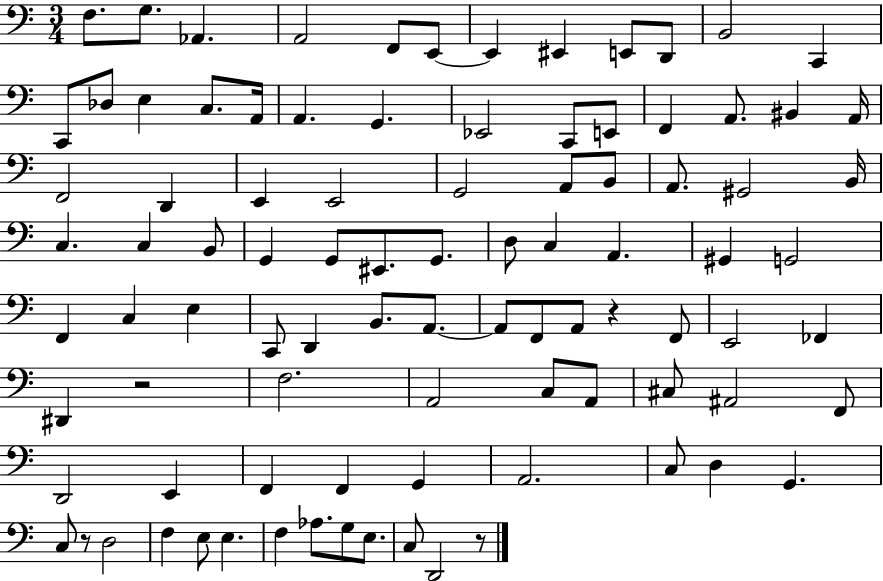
F3/e. G3/e. Ab2/q. A2/h F2/e E2/e E2/q E#2/q E2/e D2/e B2/h C2/q C2/e Db3/e E3/q C3/e. A2/s A2/q. G2/q. Eb2/h C2/e E2/e F2/q A2/e. B#2/q A2/s F2/h D2/q E2/q E2/h G2/h A2/e B2/e A2/e. G#2/h B2/s C3/q. C3/q B2/e G2/q G2/e E#2/e. G2/e. D3/e C3/q A2/q. G#2/q G2/h F2/q C3/q E3/q C2/e D2/q B2/e. A2/e. A2/e F2/e A2/e R/q F2/e E2/h Fb2/q D#2/q R/h F3/h. A2/h C3/e A2/e C#3/e A#2/h F2/e D2/h E2/q F2/q F2/q G2/q A2/h. C3/e D3/q G2/q. C3/e R/e D3/h F3/q E3/e E3/q. F3/q Ab3/e. G3/e E3/e. C3/e D2/h R/e